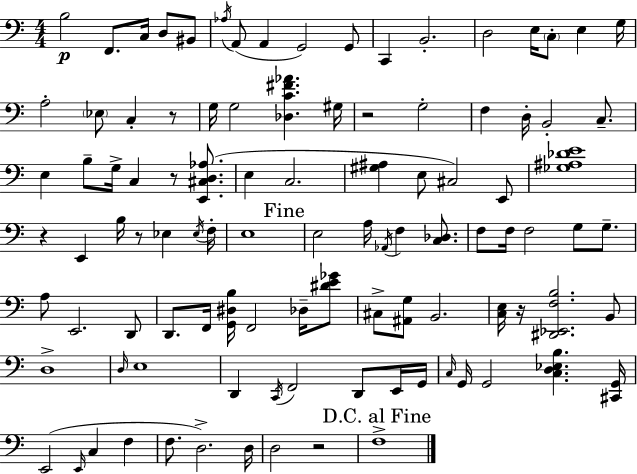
X:1
T:
M:4/4
L:1/8
K:Am clef=bass
!p!B,4 F,,3/2 C,/2 D, ^B,, | {/_A,/2} (=A,, =A,,2 G,,4) G,, | C,,2 .B,,6 | D,4 E,/2 .C, E,2 G,/2 |
.A,4 _E, .C,2 z | G,/2 G,4 [_D,C^F_A]3 ^G,/2 | z4 .G,4 | F,2 .D,/2 .B,,4 !tenuto!C,3/2 |
E,2 !tenuto!B, !accent!G,/2 C,2 z ([E,,^C,D,_A,]3/2 | E,2 C,6 | [^G,^A,]2 E, ^C,4) E,, | [_G,^A,_DE]8 |
z2 E,,2 B,/2 z _E,2 {/_E,/2} .F,/2 | E,8 "^Fine"| E,4 A,/2 {/_A,,/2} F,2 [C,_D,]3/2 | F, F,/2 F,4 G, !tenuto!G,3/2 |
A, E,,6 D,, | D,,3/2 F,,/2 [G,,^D,B,]/2 F,,4 !tenuto!_D,/2 [^DE_G] | !accent!^C, [^A,,G,] B,,6 | [C,E,]/2 z/2 [^D,,_E,,F,B,]6 B,, |
!accent!D,8 | {D,/2} E,8 | D,,2 {/C,,/2} F,,4 D,, E,,/2 G,,/2 | {C,/2} G,,/2 G,,4 [C,D,_E,B,]3 [^C,,G,,]/2 |
(E,,4 {E,,/2} C,2 F,2 | F,3/2 !accent!D,6) D,/2 | D,4 z4 | !accent!F,8 "^D.C. al Fine"|]